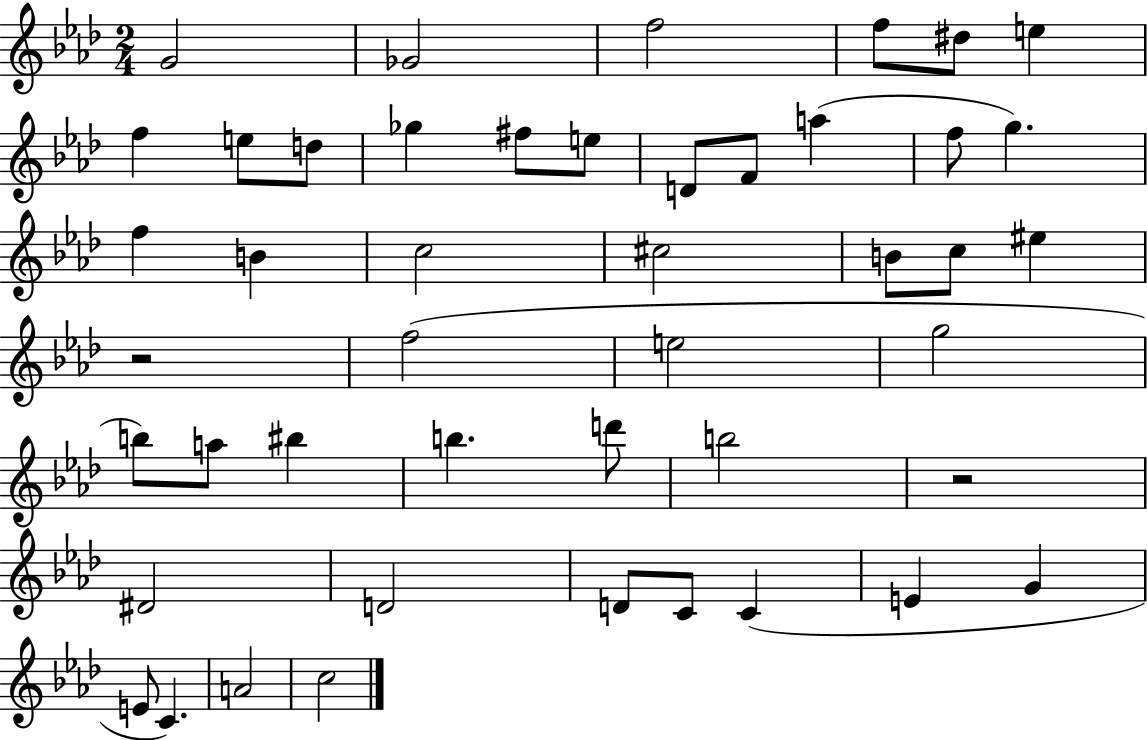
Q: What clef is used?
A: treble